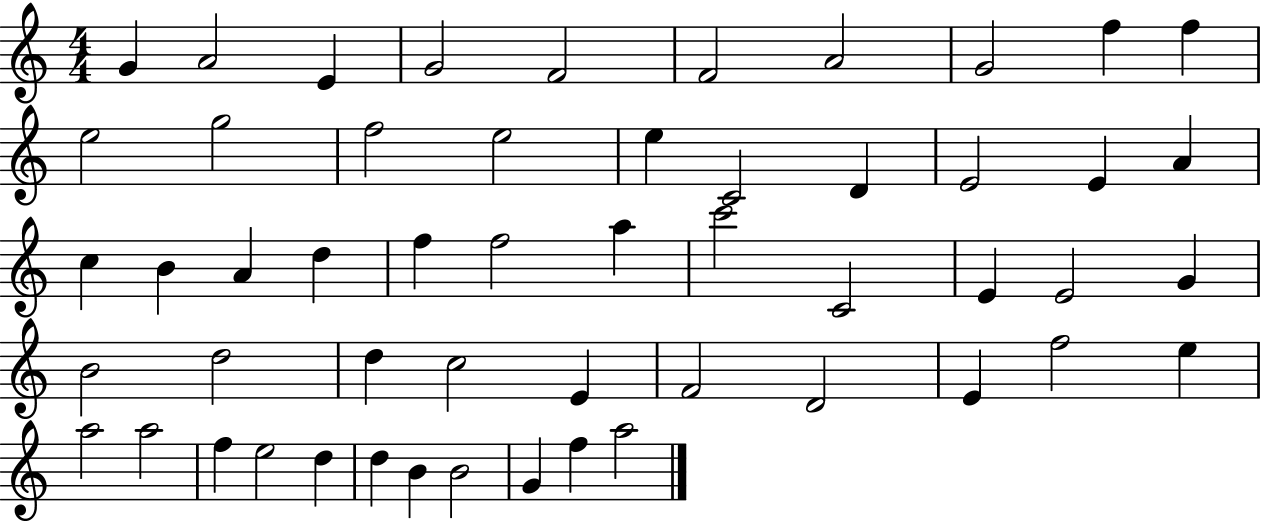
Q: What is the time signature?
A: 4/4